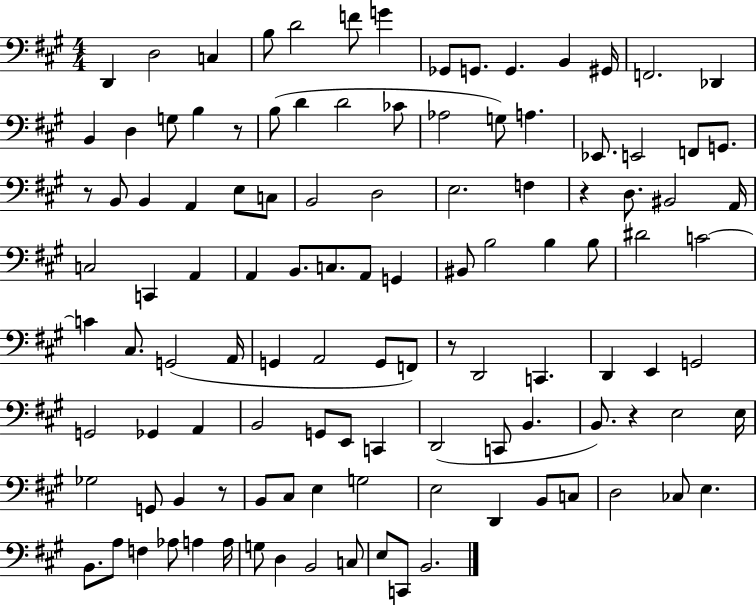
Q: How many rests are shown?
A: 6